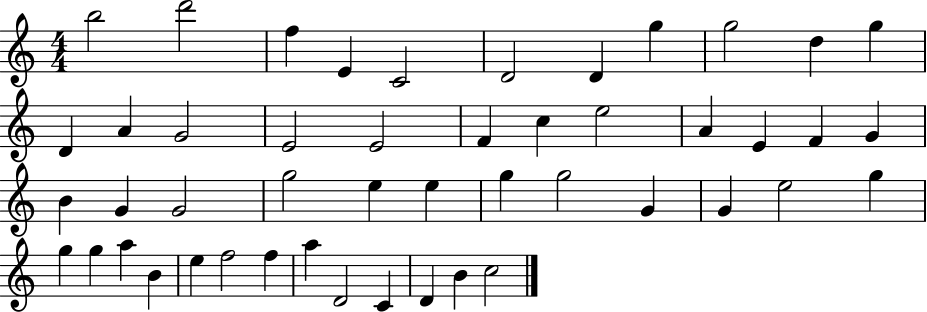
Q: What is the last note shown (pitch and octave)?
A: C5